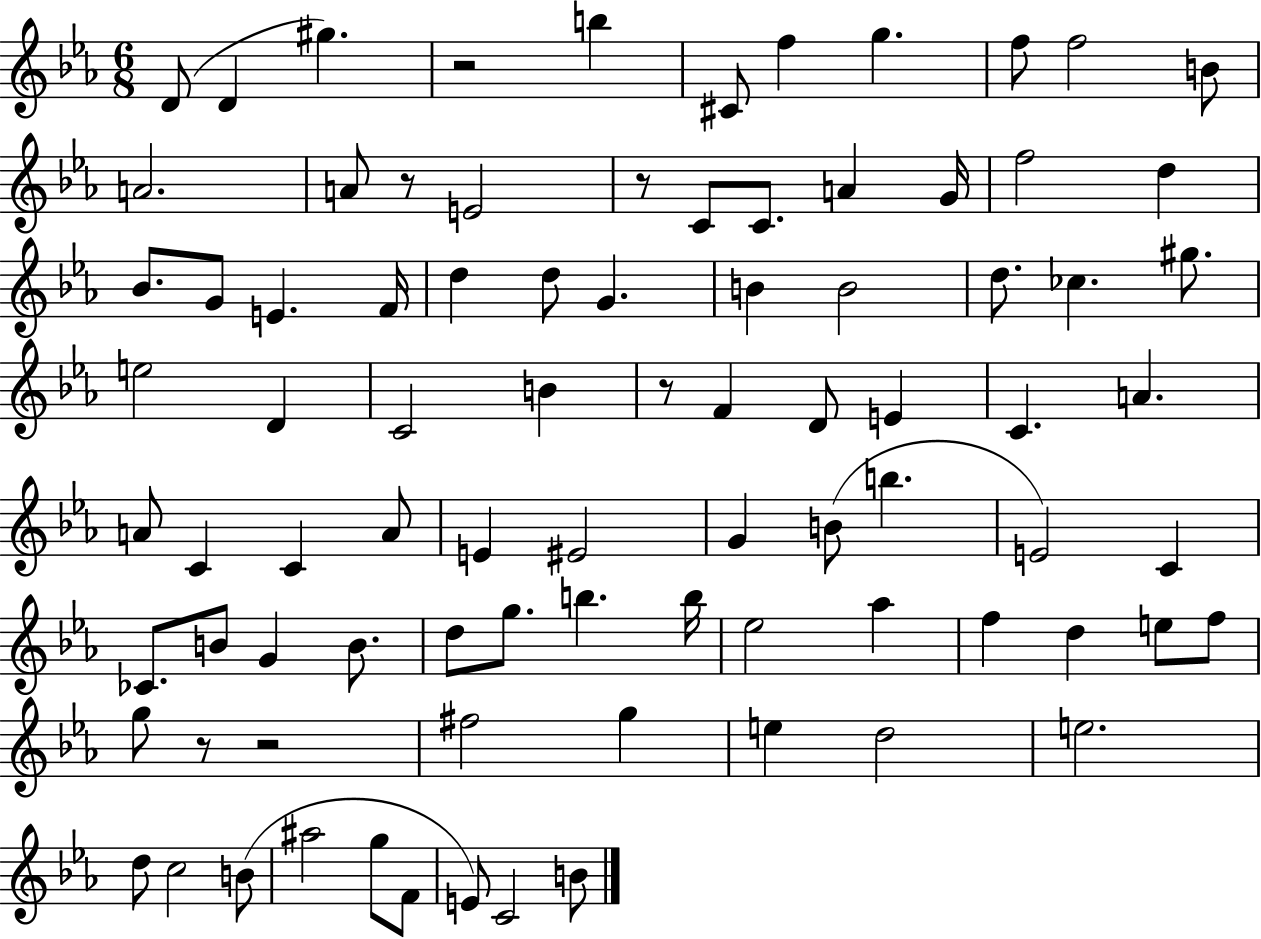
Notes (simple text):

D4/e D4/q G#5/q. R/h B5/q C#4/e F5/q G5/q. F5/e F5/h B4/e A4/h. A4/e R/e E4/h R/e C4/e C4/e. A4/q G4/s F5/h D5/q Bb4/e. G4/e E4/q. F4/s D5/q D5/e G4/q. B4/q B4/h D5/e. Cb5/q. G#5/e. E5/h D4/q C4/h B4/q R/e F4/q D4/e E4/q C4/q. A4/q. A4/e C4/q C4/q A4/e E4/q E#4/h G4/q B4/e B5/q. E4/h C4/q Cb4/e. B4/e G4/q B4/e. D5/e G5/e. B5/q. B5/s Eb5/h Ab5/q F5/q D5/q E5/e F5/e G5/e R/e R/h F#5/h G5/q E5/q D5/h E5/h. D5/e C5/h B4/e A#5/h G5/e F4/e E4/e C4/h B4/e